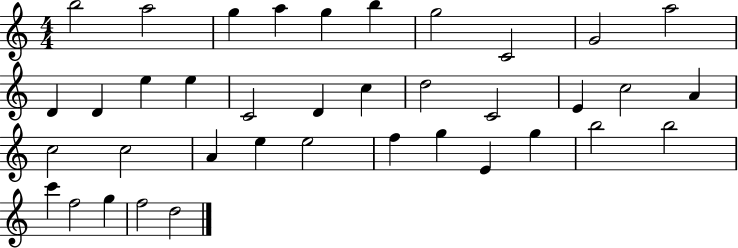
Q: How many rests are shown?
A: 0